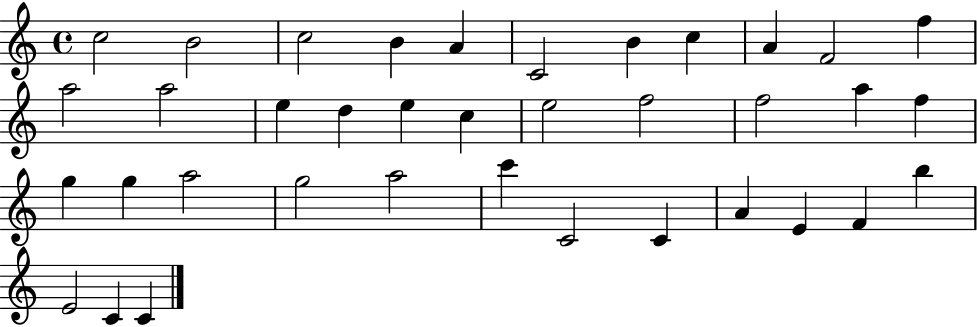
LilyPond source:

{
  \clef treble
  \time 4/4
  \defaultTimeSignature
  \key c \major
  c''2 b'2 | c''2 b'4 a'4 | c'2 b'4 c''4 | a'4 f'2 f''4 | \break a''2 a''2 | e''4 d''4 e''4 c''4 | e''2 f''2 | f''2 a''4 f''4 | \break g''4 g''4 a''2 | g''2 a''2 | c'''4 c'2 c'4 | a'4 e'4 f'4 b''4 | \break e'2 c'4 c'4 | \bar "|."
}